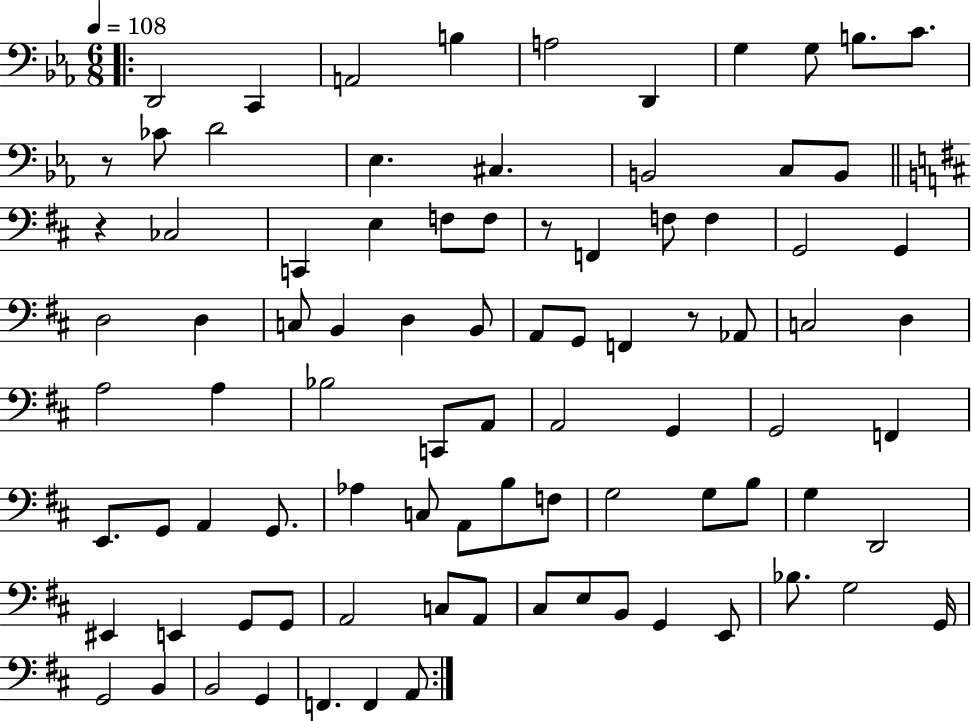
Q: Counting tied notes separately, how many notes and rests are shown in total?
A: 88